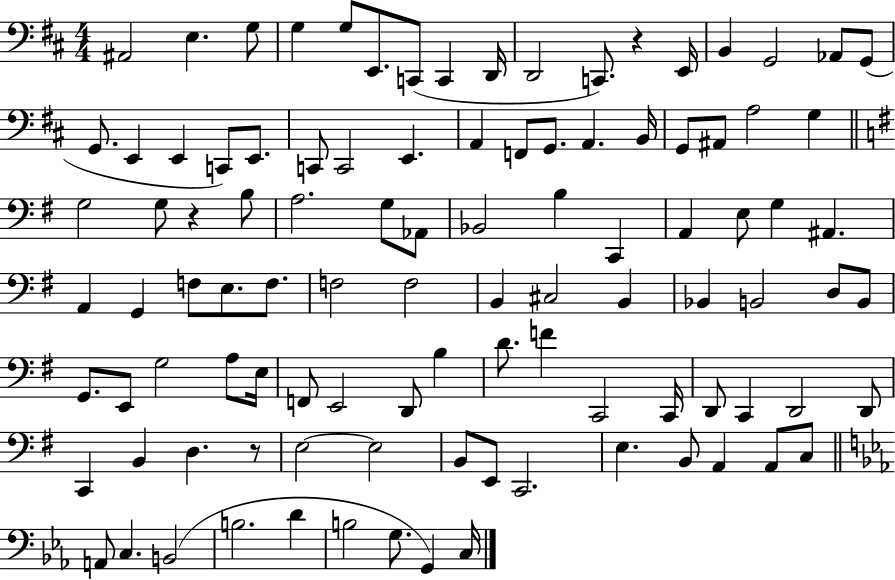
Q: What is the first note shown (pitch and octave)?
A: A#2